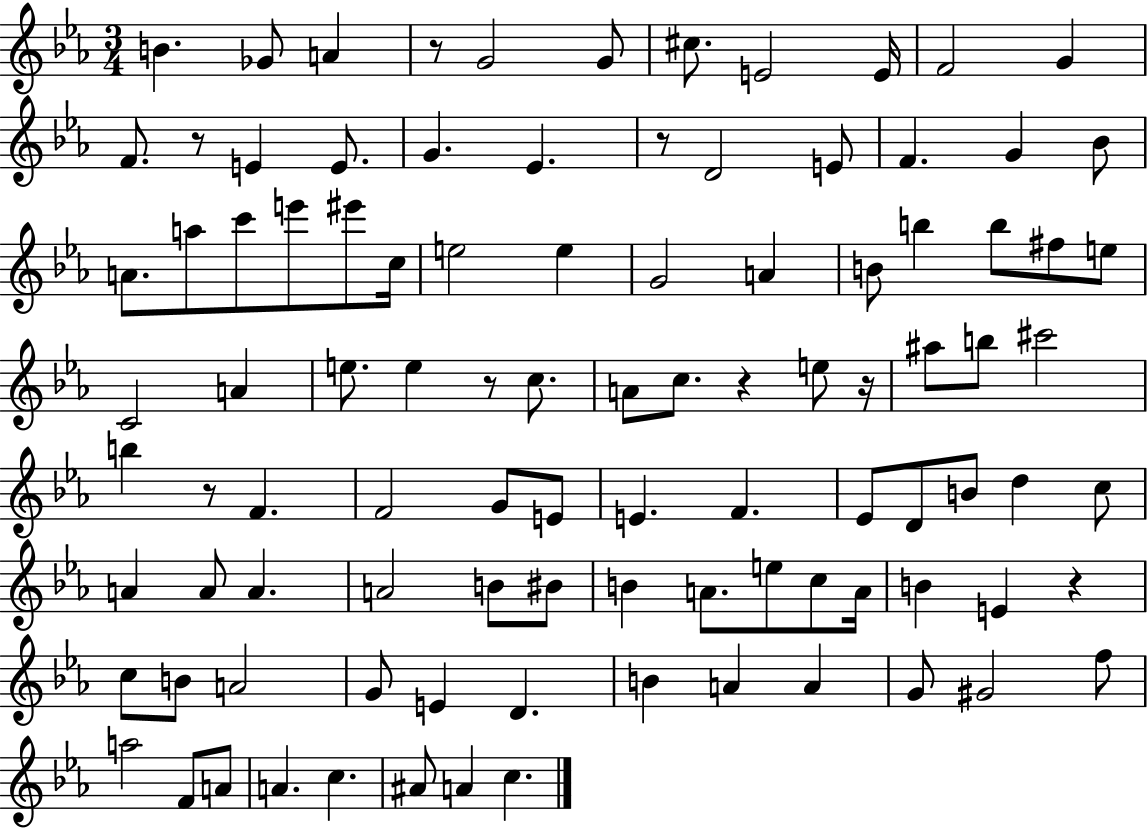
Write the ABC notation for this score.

X:1
T:
M:3/4
L:1/8
K:Eb
=B3 _G =A2 | z G4 G | ^c3/2 =E4 =E/2 | F4 G2 |
F3/2 z =E2 =E3/2 | G3 E3 | z D4 =E | F3 G2 B |
=A3/2 =a c' =e' ^e' c/2 | =e4 =e2 | G4 =A2 | =B =b2 =b ^f =e |
C4 =A2 | =e3/2 =e2 z c3/2 | =A c3/2 z2 =e z/2 | ^a =b ^c'4 |
=b2 z F3 | F4 G =E | =E3 F3 | E D =B d2 c |
=A2 =A =A3 | =A4 =B ^B | =B2 =A3/2 =e c =A/2 | =B2 =E2 z2 |
c =B =A4 | G =E2 D3 | =B2 =A2 =A2 | G ^G4 f |
=a4 F =A | =A3 c3 | ^A =A2 c3 |]